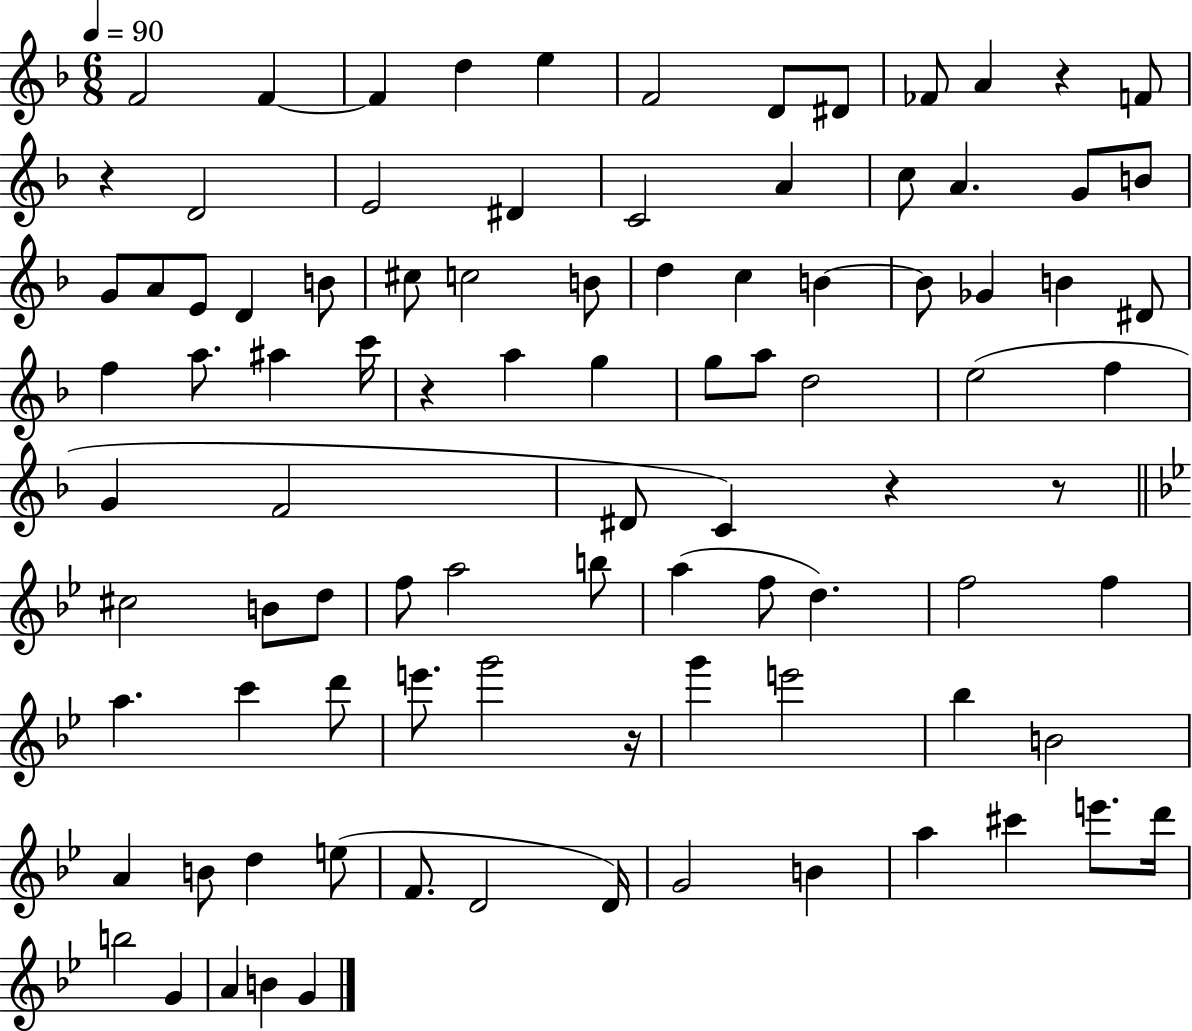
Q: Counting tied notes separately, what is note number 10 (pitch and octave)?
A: A4